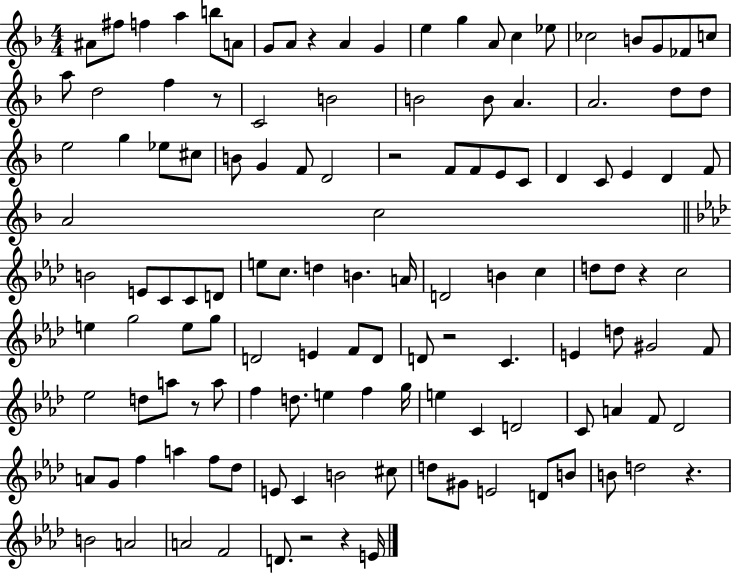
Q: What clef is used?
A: treble